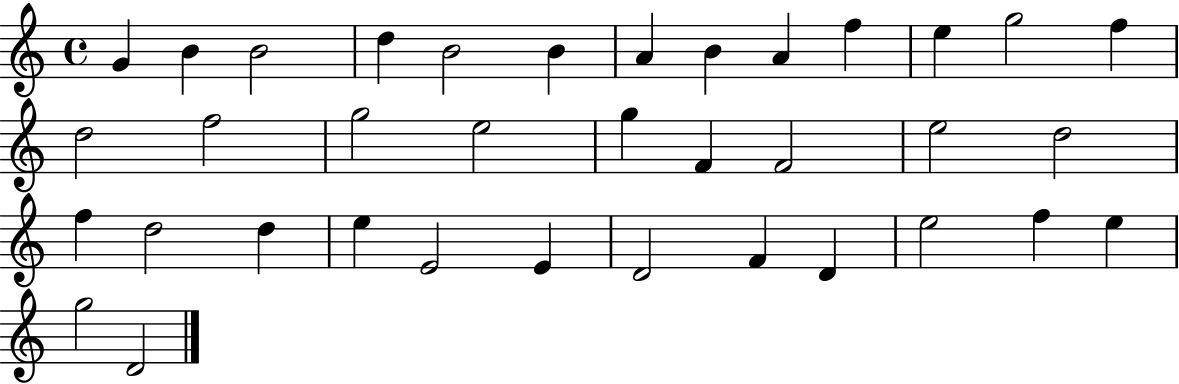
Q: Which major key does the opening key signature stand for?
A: C major